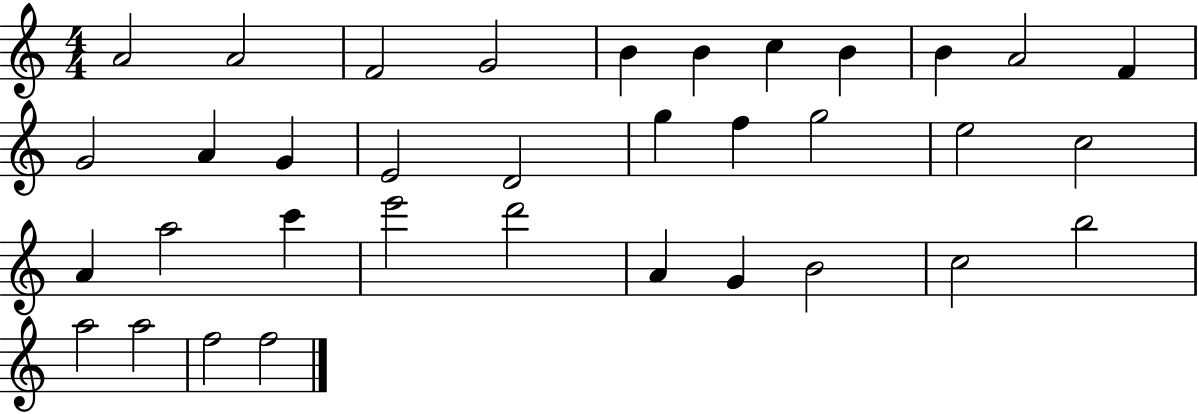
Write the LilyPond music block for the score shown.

{
  \clef treble
  \numericTimeSignature
  \time 4/4
  \key c \major
  a'2 a'2 | f'2 g'2 | b'4 b'4 c''4 b'4 | b'4 a'2 f'4 | \break g'2 a'4 g'4 | e'2 d'2 | g''4 f''4 g''2 | e''2 c''2 | \break a'4 a''2 c'''4 | e'''2 d'''2 | a'4 g'4 b'2 | c''2 b''2 | \break a''2 a''2 | f''2 f''2 | \bar "|."
}